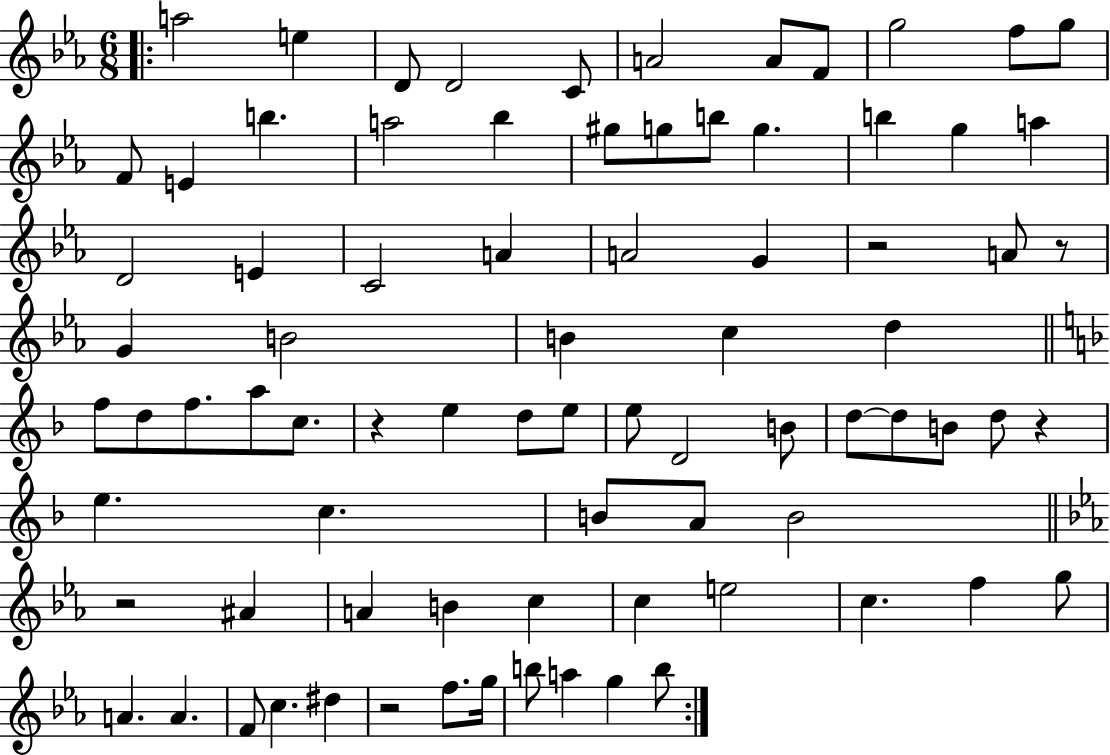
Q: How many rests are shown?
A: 6